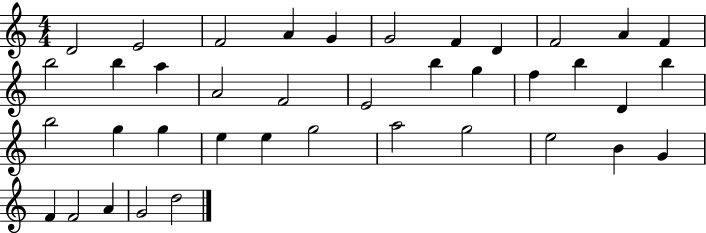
X:1
T:
M:4/4
L:1/8
K:C
D4 E4 | F4 A2 G2 | G4 F2 D2 | F4 A2 F2 |
b4 b2 a2 | A4 F4 | E4 b2 g2 | f2 b2 D2 b2 |
b4 g2 g2 | e2 e2 g4 | a4 g4 | e4 B2 G2 |
F2 F4 A2 | G4 d4 |]